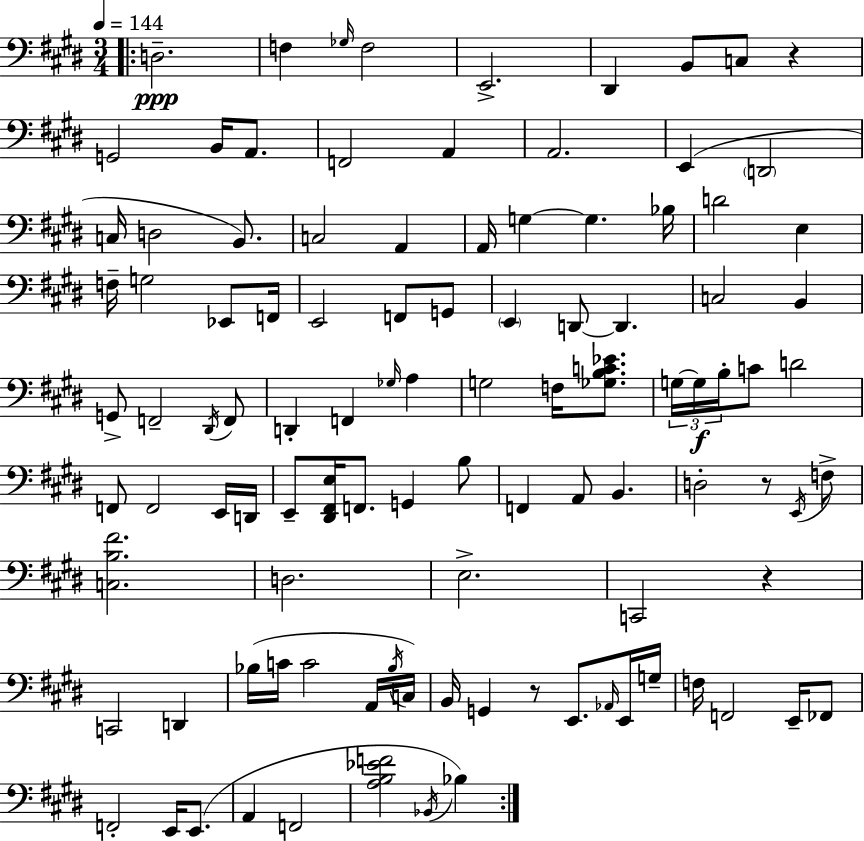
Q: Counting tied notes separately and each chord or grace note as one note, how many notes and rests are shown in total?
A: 104